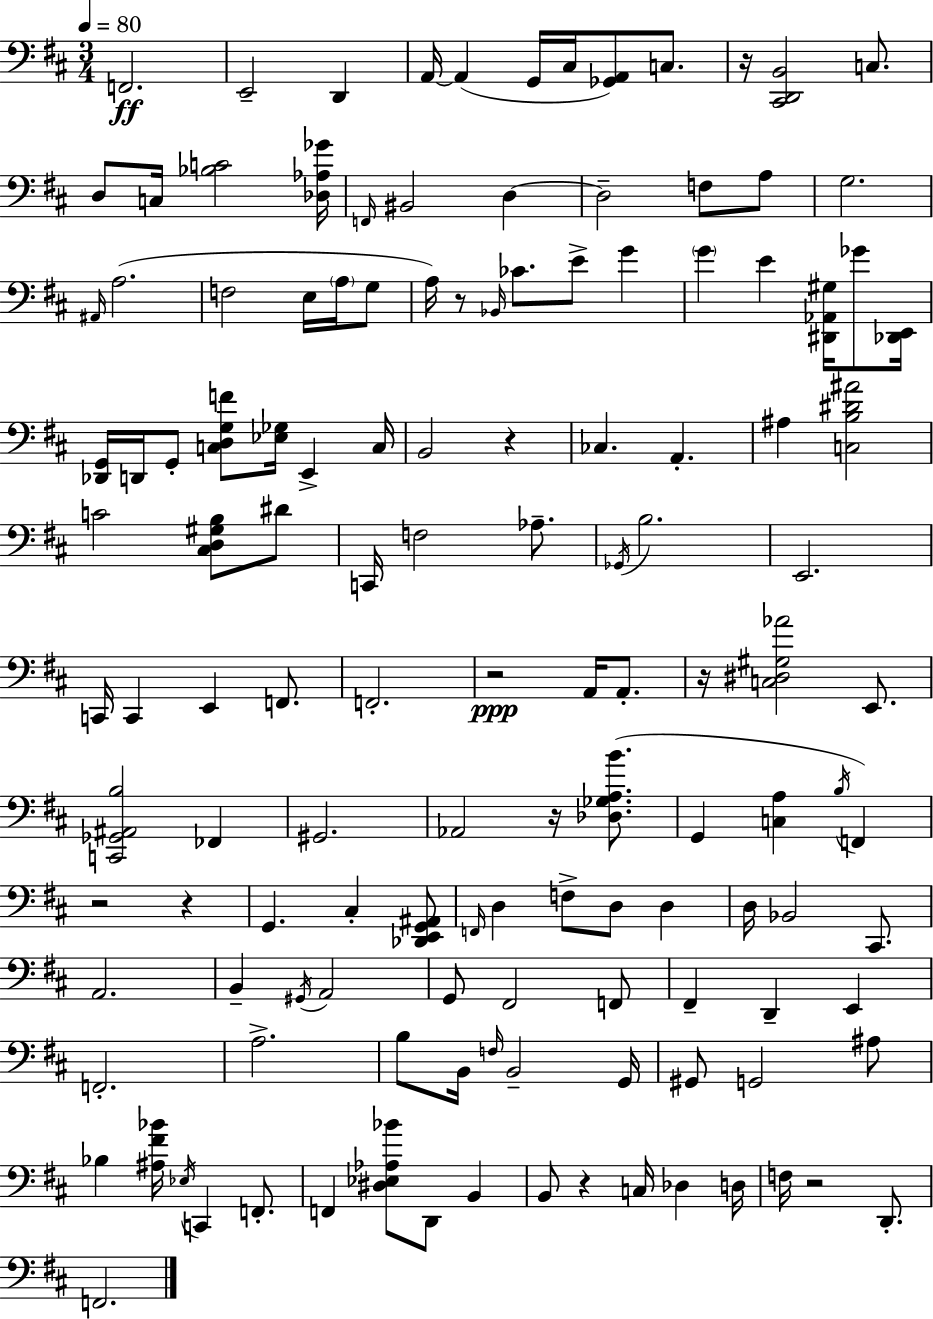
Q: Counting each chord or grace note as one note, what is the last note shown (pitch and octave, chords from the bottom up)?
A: F2